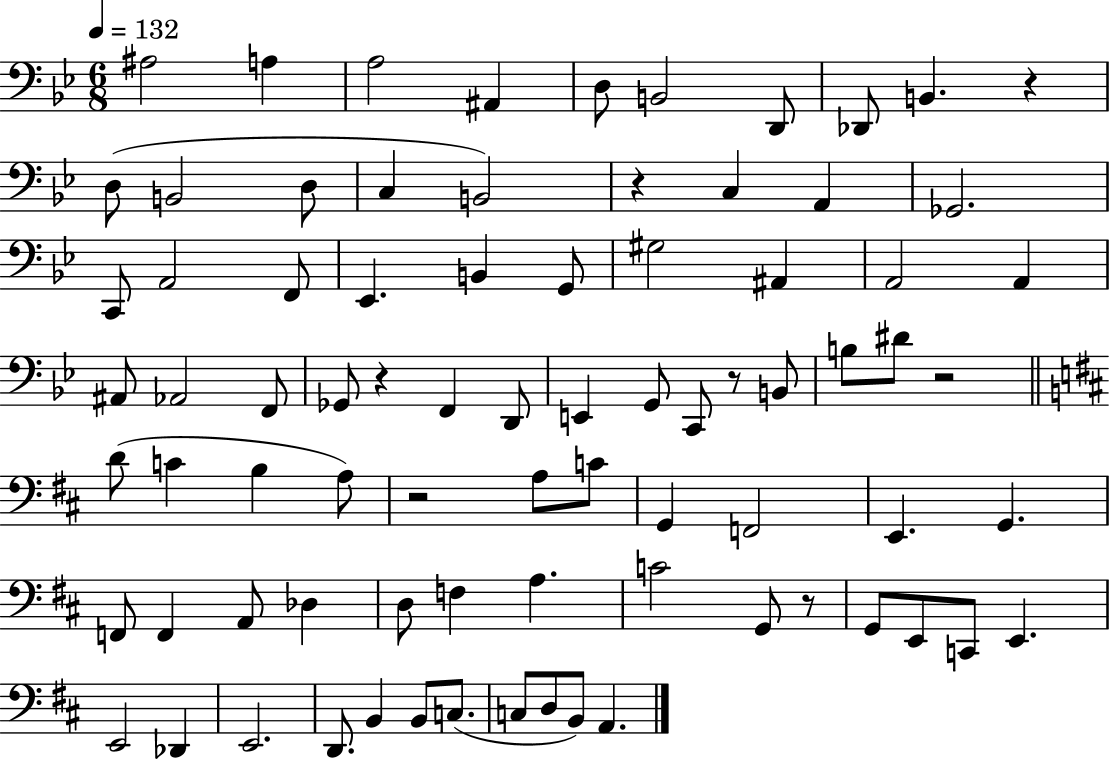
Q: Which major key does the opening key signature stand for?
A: Bb major